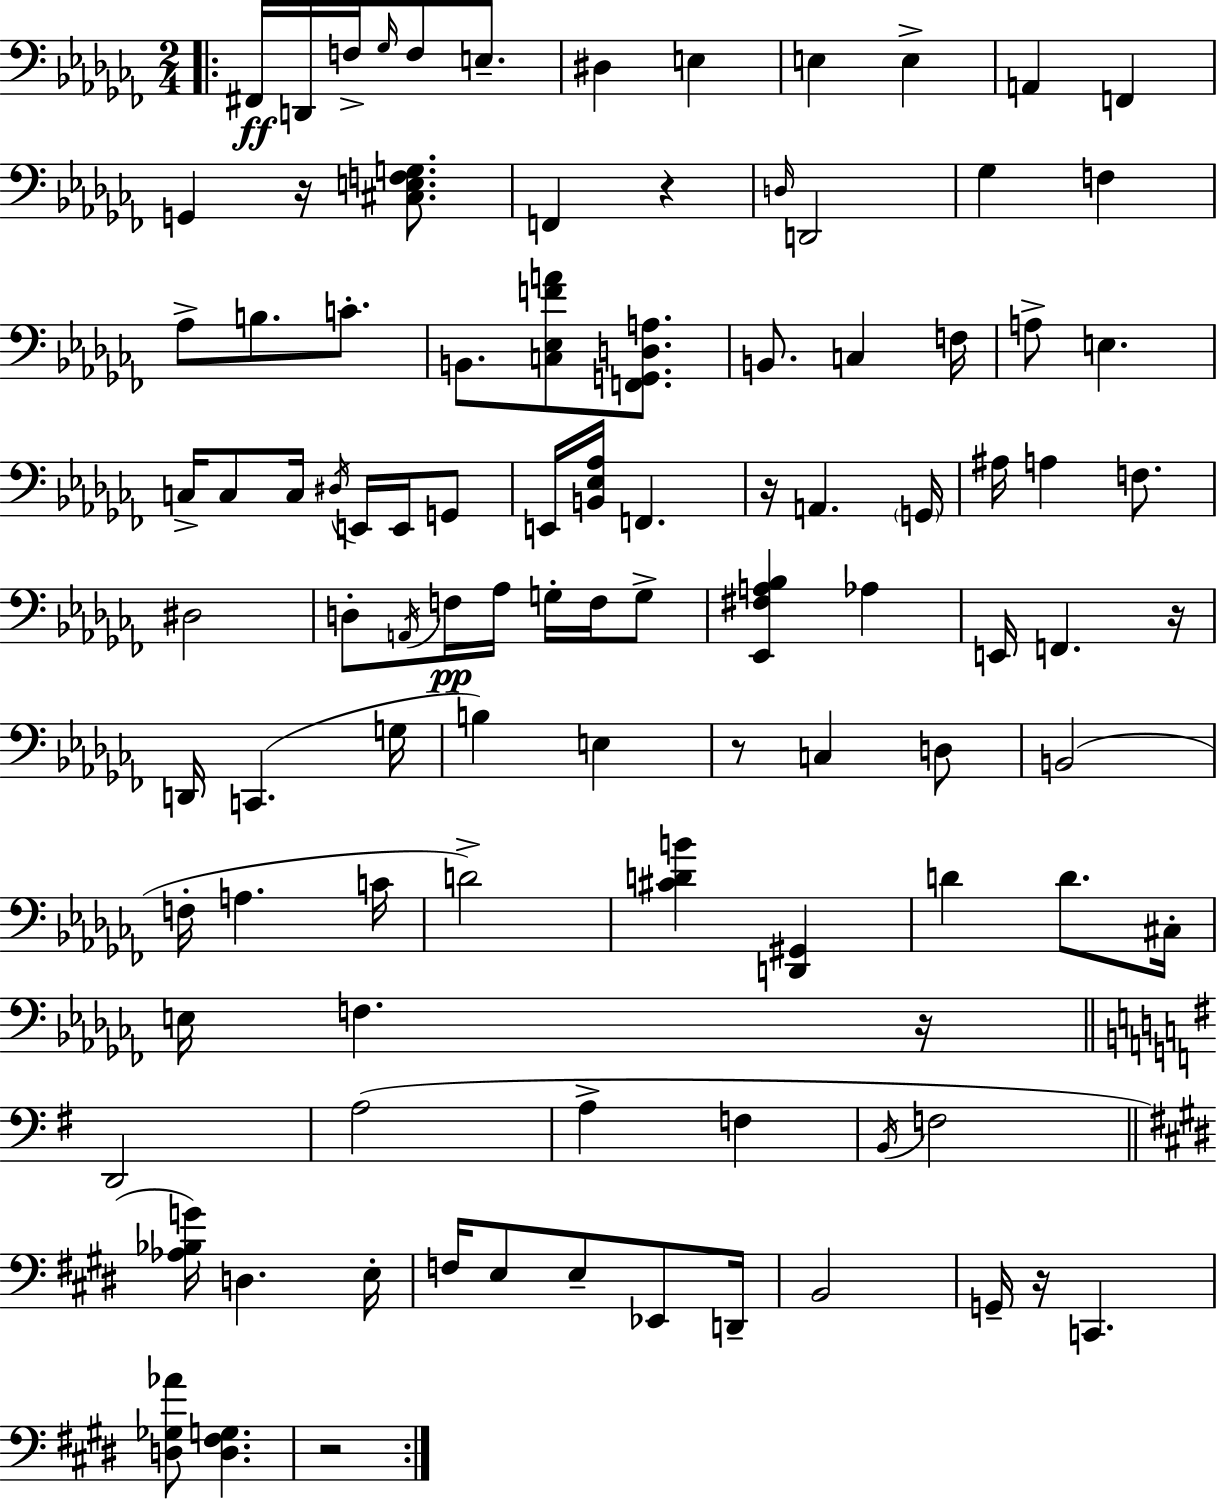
F#2/s D2/s F3/s {Gb3/s} F3/e E3/e. D#3/q E3/q E3/q E3/q A2/q F2/q G2/q R/s [C#3,E3,F3,G3]/e. F2/q R/q {D3/s} D2/h Gb3/q F3/q Ab3/e B3/e. C4/e. B2/e. [C3,Eb3,F4,A4]/e [F2,G2,D3,A3]/e. B2/e. C3/q F3/s A3/e E3/q. C3/s C3/e C3/s {D#3/s} E2/s E2/s G2/e E2/s [B2,Eb3,Ab3]/s F2/q. R/s A2/q. G2/s A#3/s A3/q F3/e. D#3/h D3/e {A2/s} F3/s Ab3/s G3/s F3/s G3/e [Eb2,F#3,A3,Bb3]/q Ab3/q E2/s F2/q. R/s D2/s C2/q. G3/s B3/q E3/q R/e C3/q D3/e B2/h F3/s A3/q. C4/s D4/h [C#4,D4,B4]/q [D2,G#2]/q D4/q D4/e. C#3/s E3/s F3/q. R/s D2/h A3/h A3/q F3/q {B2/s} F3/h [Ab3,Bb3,G4]/s D3/q. E3/s F3/s E3/e E3/e Eb2/e D2/s B2/h G2/s R/s C2/q. [D3,Gb3,Ab4]/e [D3,F#3,G3]/q. R/h